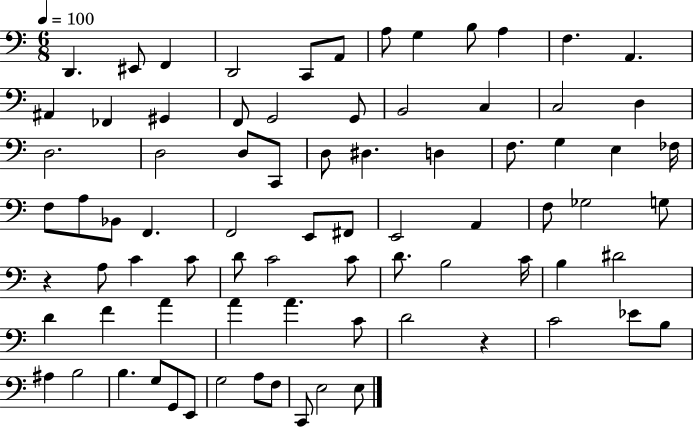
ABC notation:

X:1
T:
M:6/8
L:1/8
Q:1/4=100
K:C clef=bass
D,,3 ^E,, F,,2 | D,,4 C,, A,, | A, G,2 B, A,2 | F,3 A,,3 |
^A,,2 _F,,2 ^G,,2 | F,, G,,4 G,, | B,,4 C,2 | C,4 D,2 |
D,6 | D,4 D, C,, | D, ^D,3 =D,2 | F,3/2 G,2 E,2 _F,/2 |
F, A, _B,, F,,3 | F,,4 E,, ^F,, | E,,4 A,,2 | F, _G,4 =G, |
z2 A, C2 C | D C4 C | D3/2 B,4 C/2 | B,2 ^D4 |
D2 F2 A2 | A2 A3 C | D4 z2 | C4 _E B, |
^A,2 B,4 | B,3 G, G,, E,, | G,4 A, F, | C,, E,4 E, |]